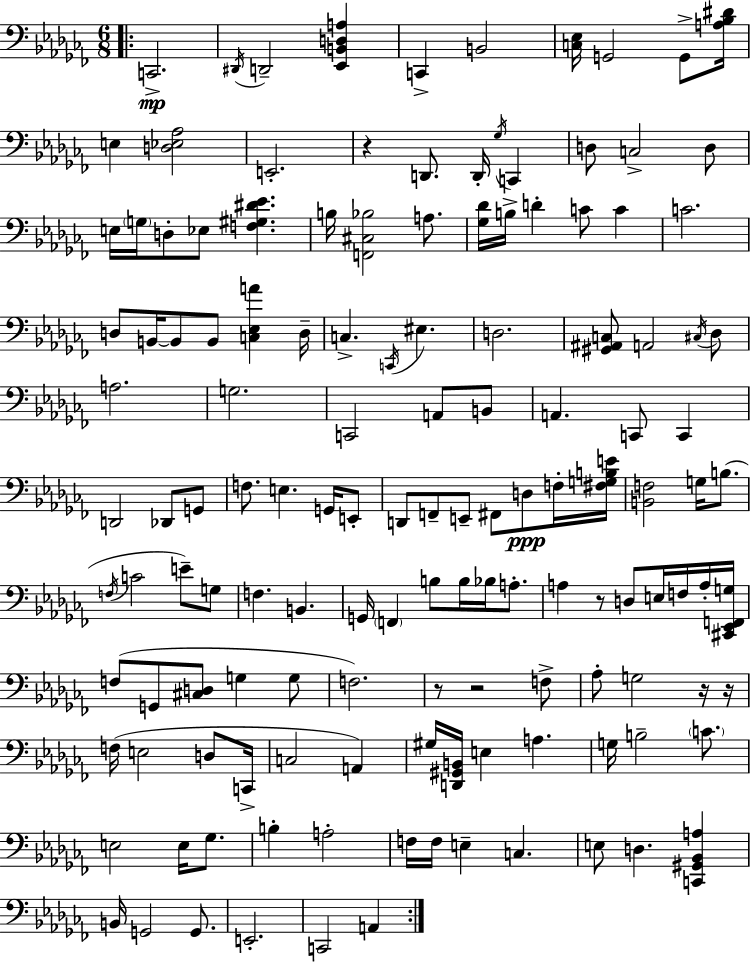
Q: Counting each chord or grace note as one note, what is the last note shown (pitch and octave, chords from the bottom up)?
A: A2